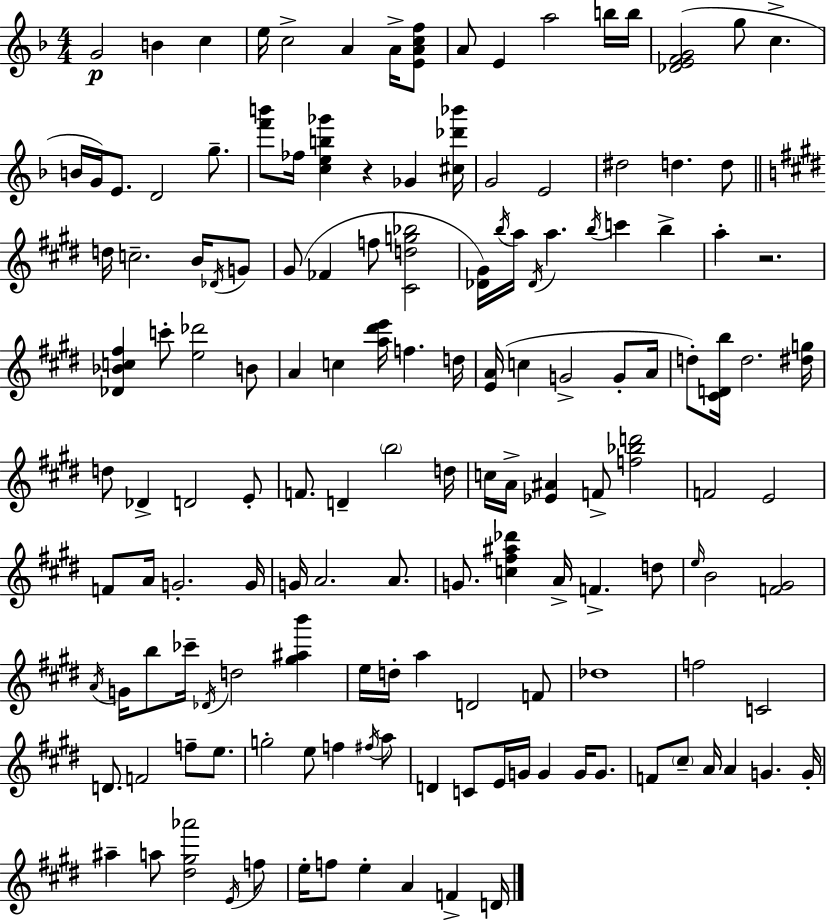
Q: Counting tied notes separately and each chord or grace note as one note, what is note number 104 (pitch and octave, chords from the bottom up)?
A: [G#5,A#5,B6]